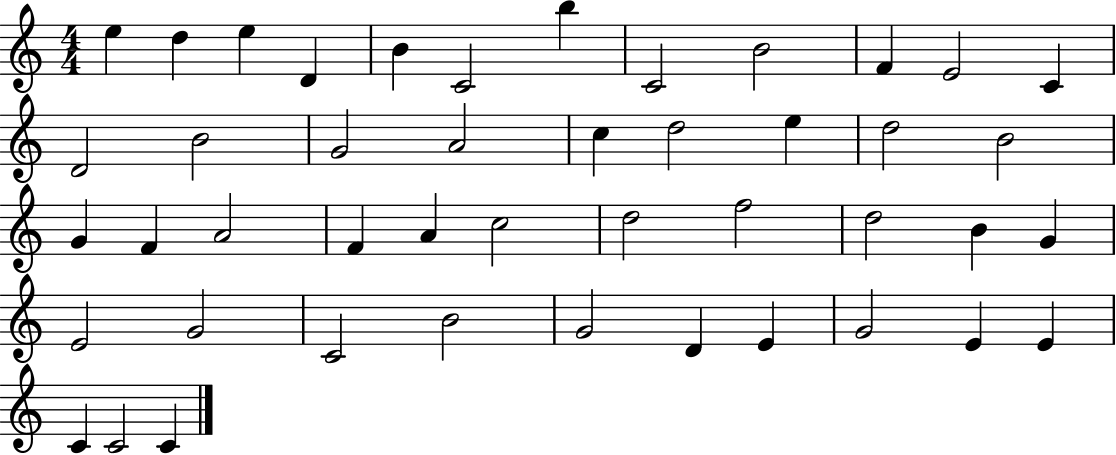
X:1
T:
M:4/4
L:1/8
K:C
e2 d2 e2 D2 | B2 C4 b2 | C4 B4 | F2 E4 C2 |
D4 B4 | G4 A4 | c2 d4 e2 | d4 B4 |
G2 F2 A4 | F2 A2 c4 | d4 f4 | d4 B2 G2 |
E4 G4 | C4 B4 | G4 D2 E2 | G4 E2 E2 |
C2 C4 C2 |]